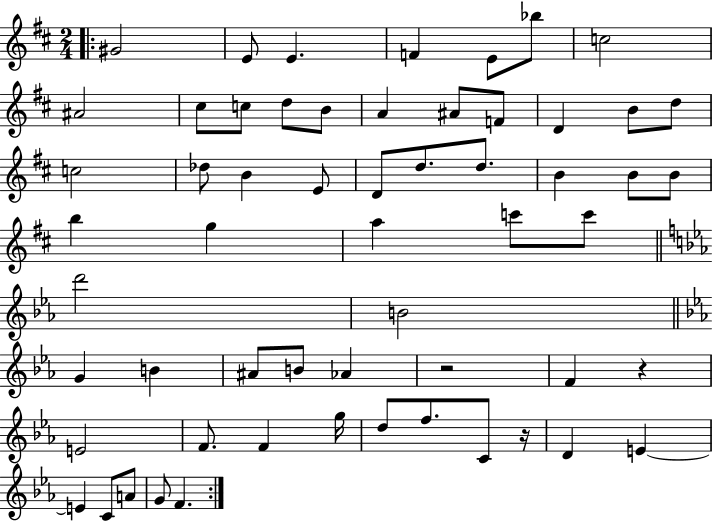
G#4/h E4/e E4/q. F4/q E4/e Bb5/e C5/h A#4/h C#5/e C5/e D5/e B4/e A4/q A#4/e F4/e D4/q B4/e D5/e C5/h Db5/e B4/q E4/e D4/e D5/e. D5/e. B4/q B4/e B4/e B5/q G5/q A5/q C6/e C6/e D6/h B4/h G4/q B4/q A#4/e B4/e Ab4/q R/h F4/q R/q E4/h F4/e. F4/q G5/s D5/e F5/e. C4/e R/s D4/q E4/q E4/q C4/e A4/e G4/e F4/q.